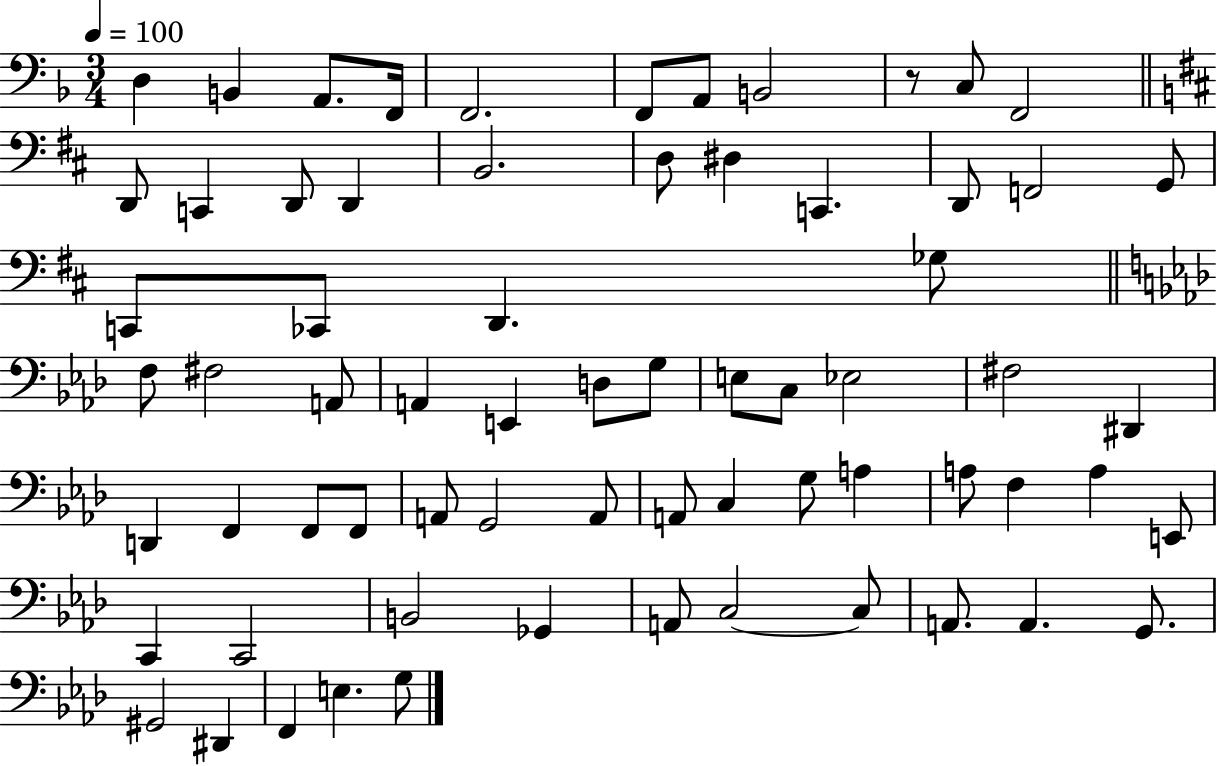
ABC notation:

X:1
T:
M:3/4
L:1/8
Q:1/4=100
K:F clef=bass
D,2 =B,,2 A,,3/2 F,,/2 | F,,6 | F,, A,, =B,,4 | z C, F,,4 ||
K:D clef=bass
D,, =C,,2 D,, D,,2 | B,,6 | D, ^D,2 =C,,3 | D,, =F,,4 G,, |
=C,, _C,, D,,3 _G, ||
K:Ab clef=bass
F, ^F,4 =A,, | =A,,2 =E,,2 =D, G, | =E, C, _E,4 | ^F,4 ^D,,2 |
=D,,2 F,,2 F,, F,, | =A,, G,,4 =A,, | =A,, C,2 G, =A,2 | =A, F,2 =A,2 =E,, |
C,,2 C,,4 | =B,,4 _G,,2 | =A,, C,4- C, | =A,,3/2 =A,,3 G,,3/2 |
^G,,4 ^D,,2 | F,,2 =E,3 G, |]